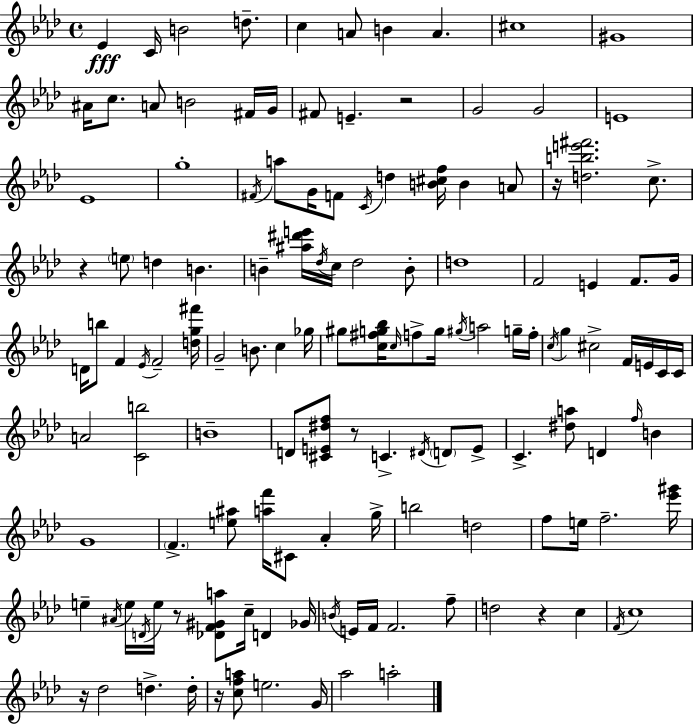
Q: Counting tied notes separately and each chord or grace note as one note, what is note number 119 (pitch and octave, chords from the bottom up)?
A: C5